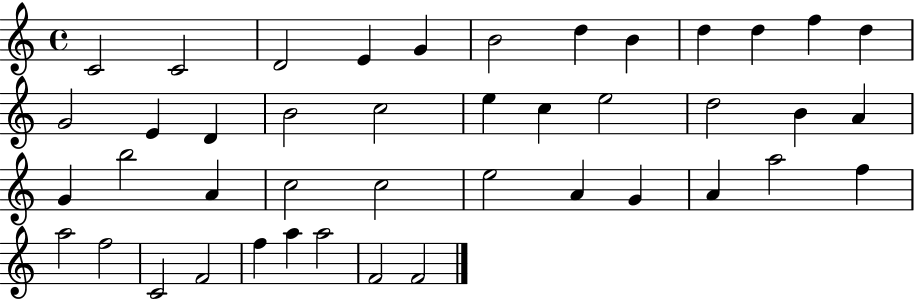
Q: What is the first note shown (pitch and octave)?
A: C4